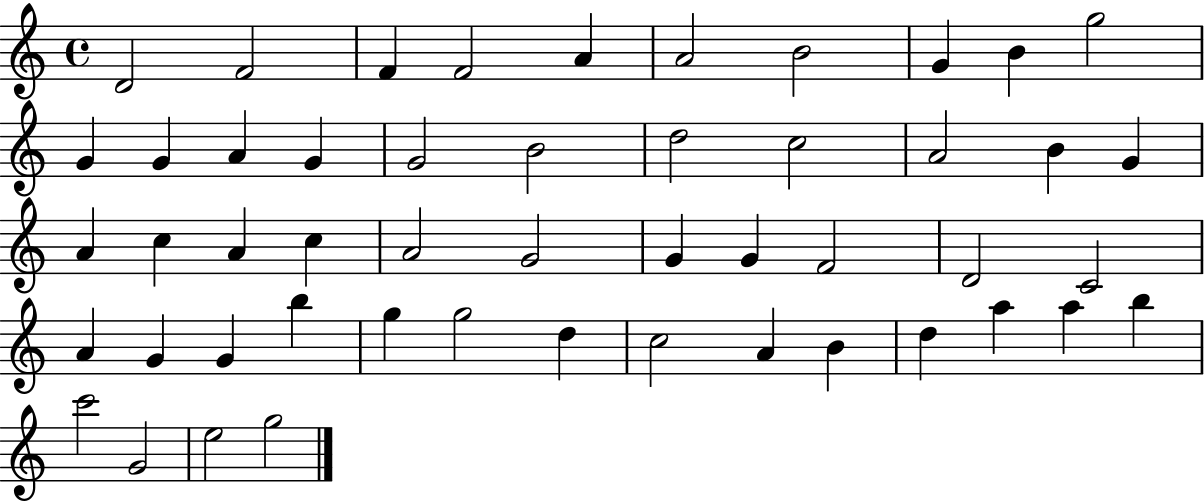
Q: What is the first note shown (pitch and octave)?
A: D4